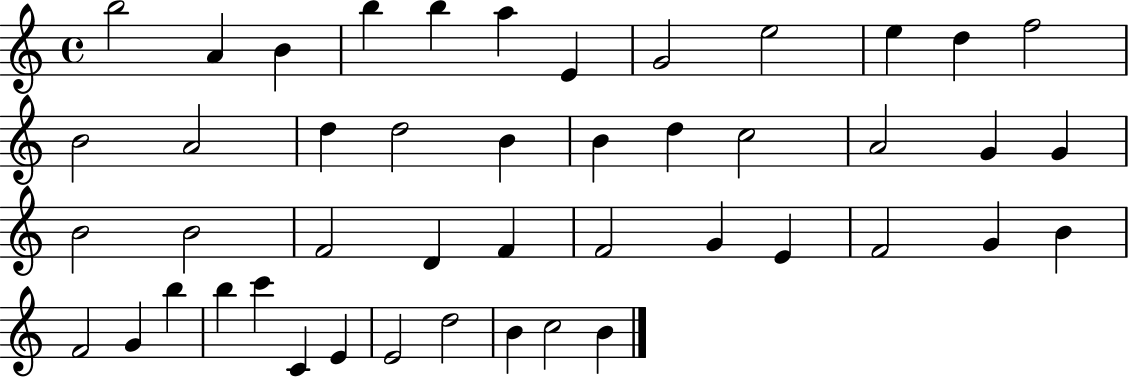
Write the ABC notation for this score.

X:1
T:
M:C
L:1/8
K:C
b4 A2 B2 | b2 b2 a2 E2 | G4 e4 | e2 d2 f4 |
B4 A4 | d2 d4 B2 | B2 d2 c4 | A4 G2 G2 |
B4 B4 | F4 D2 F2 | F4 G2 E2 | F4 G2 B2 |
F4 G2 b2 | b2 c'2 C2 E2 | E4 d4 | B2 c4 B2 |]